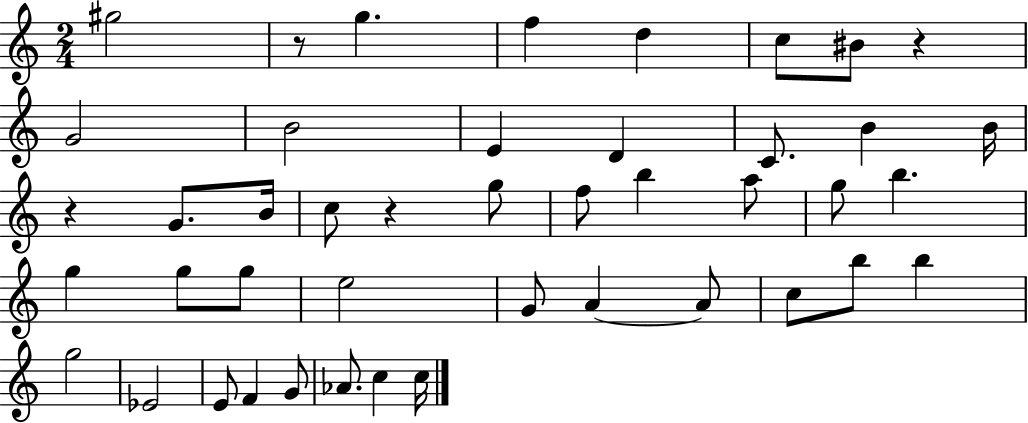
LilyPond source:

{
  \clef treble
  \numericTimeSignature
  \time 2/4
  \key c \major
  gis''2 | r8 g''4. | f''4 d''4 | c''8 bis'8 r4 | \break g'2 | b'2 | e'4 d'4 | c'8. b'4 b'16 | \break r4 g'8. b'16 | c''8 r4 g''8 | f''8 b''4 a''8 | g''8 b''4. | \break g''4 g''8 g''8 | e''2 | g'8 a'4~ a'8 | c''8 b''8 b''4 | \break g''2 | ees'2 | e'8 f'4 g'8 | aes'8. c''4 c''16 | \break \bar "|."
}